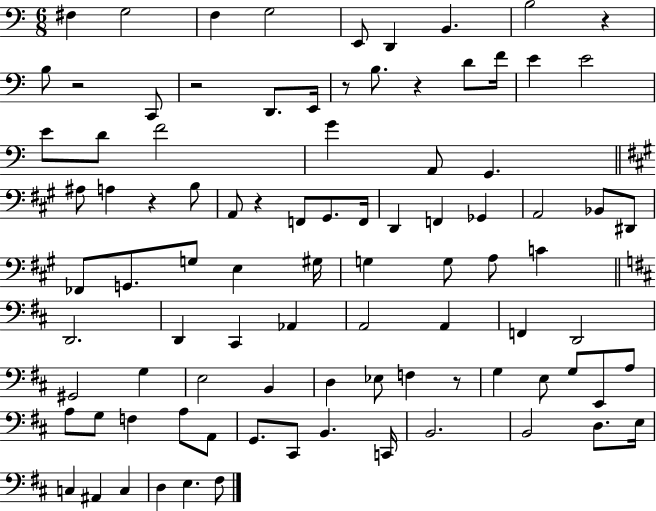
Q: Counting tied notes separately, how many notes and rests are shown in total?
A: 92